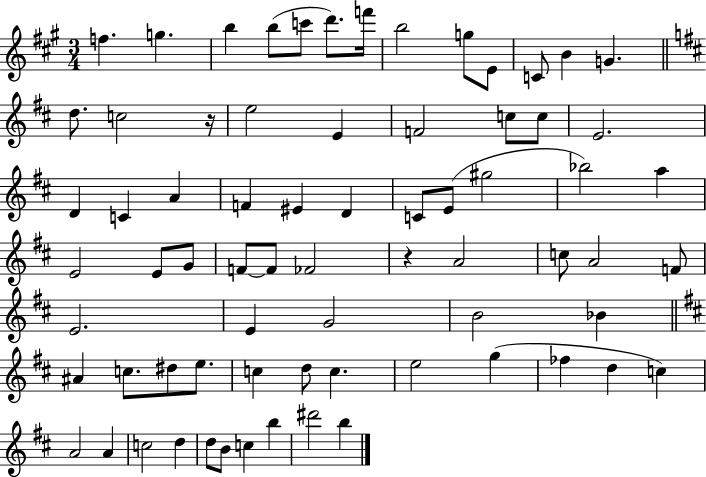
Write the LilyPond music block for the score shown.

{
  \clef treble
  \numericTimeSignature
  \time 3/4
  \key a \major
  f''4. g''4. | b''4 b''8( c'''8 d'''8.) f'''16 | b''2 g''8 e'8 | c'8 b'4 g'4. | \break \bar "||" \break \key d \major d''8. c''2 r16 | e''2 e'4 | f'2 c''8 c''8 | e'2. | \break d'4 c'4 a'4 | f'4 eis'4 d'4 | c'8 e'8( gis''2 | bes''2) a''4 | \break e'2 e'8 g'8 | f'8~ f'8 fes'2 | r4 a'2 | c''8 a'2 f'8 | \break e'2. | e'4 g'2 | b'2 bes'4 | \bar "||" \break \key b \minor ais'4 c''8. dis''8 e''8. | c''4 d''8 c''4. | e''2 g''4( | fes''4 d''4 c''4) | \break a'2 a'4 | c''2 d''4 | d''8 b'8 c''4 b''4 | dis'''2 b''4 | \break \bar "|."
}